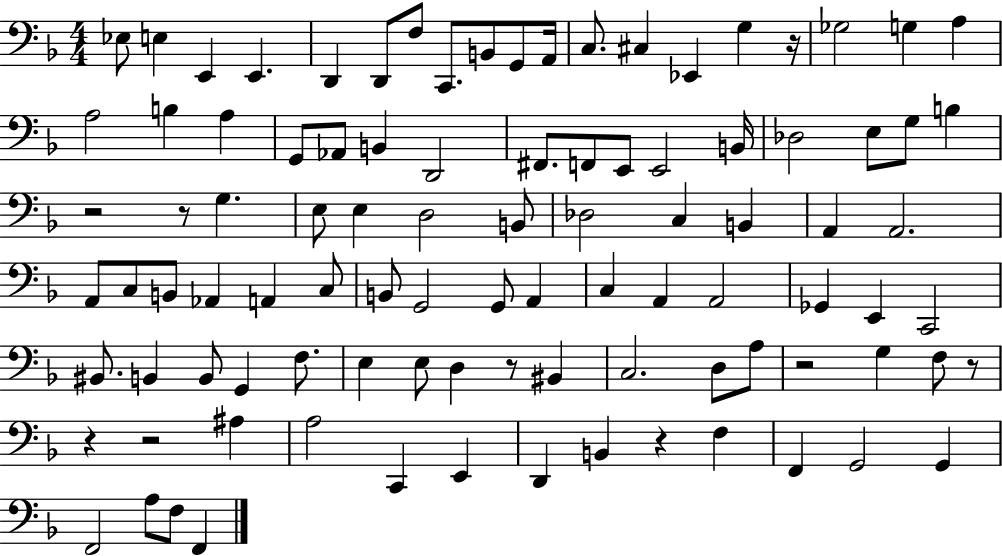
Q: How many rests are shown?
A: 9